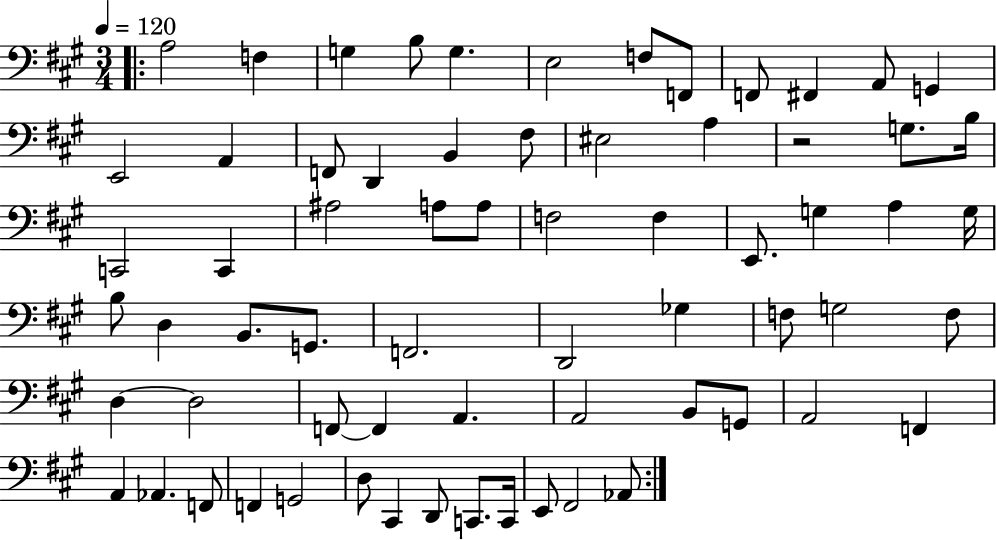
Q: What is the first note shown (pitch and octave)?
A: A3